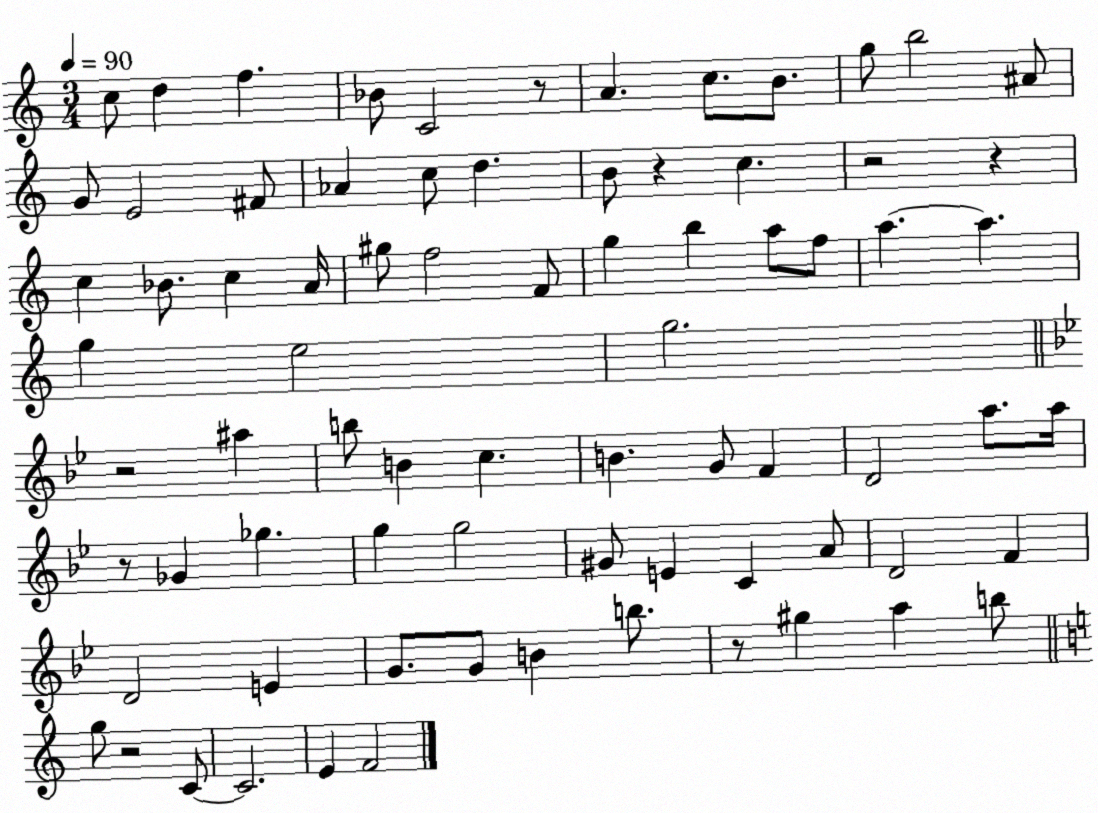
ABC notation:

X:1
T:
M:3/4
L:1/8
Q:1/4=90
K:C
c d2 f3 | _B C4 z | A3 c3/2 B3/2 | g b4 ^A |
G E4 ^F | _A2 c d3 | B z2 c3 | z4 z2 |
c2 _B3/2 c2 A/2 | ^g f4 F | g2 b2 a f | a3- a3 |
g2 e4 | g6 ||
K:Bb
z4 ^a2 | =b =B2 c3 | =B3 G F2 | D4 a3/2 a/2 |
z _G2 _g3 | g2 g4 | ^G =E2 C2 A | D4 F2 |
D4 =E2 | G3/2 G =B2 =b3/2 | z ^g2 a2 =b ||
K:C
g z4 C- | C6 | E2 F4 |]